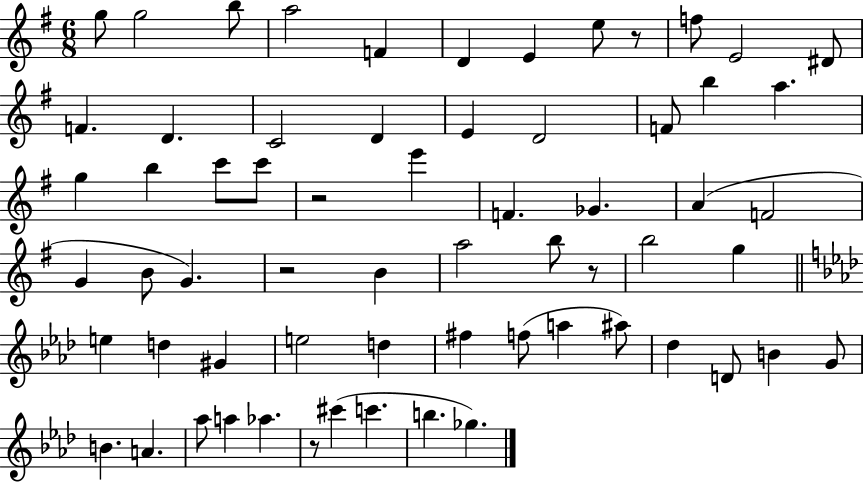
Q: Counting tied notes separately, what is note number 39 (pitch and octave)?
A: D5